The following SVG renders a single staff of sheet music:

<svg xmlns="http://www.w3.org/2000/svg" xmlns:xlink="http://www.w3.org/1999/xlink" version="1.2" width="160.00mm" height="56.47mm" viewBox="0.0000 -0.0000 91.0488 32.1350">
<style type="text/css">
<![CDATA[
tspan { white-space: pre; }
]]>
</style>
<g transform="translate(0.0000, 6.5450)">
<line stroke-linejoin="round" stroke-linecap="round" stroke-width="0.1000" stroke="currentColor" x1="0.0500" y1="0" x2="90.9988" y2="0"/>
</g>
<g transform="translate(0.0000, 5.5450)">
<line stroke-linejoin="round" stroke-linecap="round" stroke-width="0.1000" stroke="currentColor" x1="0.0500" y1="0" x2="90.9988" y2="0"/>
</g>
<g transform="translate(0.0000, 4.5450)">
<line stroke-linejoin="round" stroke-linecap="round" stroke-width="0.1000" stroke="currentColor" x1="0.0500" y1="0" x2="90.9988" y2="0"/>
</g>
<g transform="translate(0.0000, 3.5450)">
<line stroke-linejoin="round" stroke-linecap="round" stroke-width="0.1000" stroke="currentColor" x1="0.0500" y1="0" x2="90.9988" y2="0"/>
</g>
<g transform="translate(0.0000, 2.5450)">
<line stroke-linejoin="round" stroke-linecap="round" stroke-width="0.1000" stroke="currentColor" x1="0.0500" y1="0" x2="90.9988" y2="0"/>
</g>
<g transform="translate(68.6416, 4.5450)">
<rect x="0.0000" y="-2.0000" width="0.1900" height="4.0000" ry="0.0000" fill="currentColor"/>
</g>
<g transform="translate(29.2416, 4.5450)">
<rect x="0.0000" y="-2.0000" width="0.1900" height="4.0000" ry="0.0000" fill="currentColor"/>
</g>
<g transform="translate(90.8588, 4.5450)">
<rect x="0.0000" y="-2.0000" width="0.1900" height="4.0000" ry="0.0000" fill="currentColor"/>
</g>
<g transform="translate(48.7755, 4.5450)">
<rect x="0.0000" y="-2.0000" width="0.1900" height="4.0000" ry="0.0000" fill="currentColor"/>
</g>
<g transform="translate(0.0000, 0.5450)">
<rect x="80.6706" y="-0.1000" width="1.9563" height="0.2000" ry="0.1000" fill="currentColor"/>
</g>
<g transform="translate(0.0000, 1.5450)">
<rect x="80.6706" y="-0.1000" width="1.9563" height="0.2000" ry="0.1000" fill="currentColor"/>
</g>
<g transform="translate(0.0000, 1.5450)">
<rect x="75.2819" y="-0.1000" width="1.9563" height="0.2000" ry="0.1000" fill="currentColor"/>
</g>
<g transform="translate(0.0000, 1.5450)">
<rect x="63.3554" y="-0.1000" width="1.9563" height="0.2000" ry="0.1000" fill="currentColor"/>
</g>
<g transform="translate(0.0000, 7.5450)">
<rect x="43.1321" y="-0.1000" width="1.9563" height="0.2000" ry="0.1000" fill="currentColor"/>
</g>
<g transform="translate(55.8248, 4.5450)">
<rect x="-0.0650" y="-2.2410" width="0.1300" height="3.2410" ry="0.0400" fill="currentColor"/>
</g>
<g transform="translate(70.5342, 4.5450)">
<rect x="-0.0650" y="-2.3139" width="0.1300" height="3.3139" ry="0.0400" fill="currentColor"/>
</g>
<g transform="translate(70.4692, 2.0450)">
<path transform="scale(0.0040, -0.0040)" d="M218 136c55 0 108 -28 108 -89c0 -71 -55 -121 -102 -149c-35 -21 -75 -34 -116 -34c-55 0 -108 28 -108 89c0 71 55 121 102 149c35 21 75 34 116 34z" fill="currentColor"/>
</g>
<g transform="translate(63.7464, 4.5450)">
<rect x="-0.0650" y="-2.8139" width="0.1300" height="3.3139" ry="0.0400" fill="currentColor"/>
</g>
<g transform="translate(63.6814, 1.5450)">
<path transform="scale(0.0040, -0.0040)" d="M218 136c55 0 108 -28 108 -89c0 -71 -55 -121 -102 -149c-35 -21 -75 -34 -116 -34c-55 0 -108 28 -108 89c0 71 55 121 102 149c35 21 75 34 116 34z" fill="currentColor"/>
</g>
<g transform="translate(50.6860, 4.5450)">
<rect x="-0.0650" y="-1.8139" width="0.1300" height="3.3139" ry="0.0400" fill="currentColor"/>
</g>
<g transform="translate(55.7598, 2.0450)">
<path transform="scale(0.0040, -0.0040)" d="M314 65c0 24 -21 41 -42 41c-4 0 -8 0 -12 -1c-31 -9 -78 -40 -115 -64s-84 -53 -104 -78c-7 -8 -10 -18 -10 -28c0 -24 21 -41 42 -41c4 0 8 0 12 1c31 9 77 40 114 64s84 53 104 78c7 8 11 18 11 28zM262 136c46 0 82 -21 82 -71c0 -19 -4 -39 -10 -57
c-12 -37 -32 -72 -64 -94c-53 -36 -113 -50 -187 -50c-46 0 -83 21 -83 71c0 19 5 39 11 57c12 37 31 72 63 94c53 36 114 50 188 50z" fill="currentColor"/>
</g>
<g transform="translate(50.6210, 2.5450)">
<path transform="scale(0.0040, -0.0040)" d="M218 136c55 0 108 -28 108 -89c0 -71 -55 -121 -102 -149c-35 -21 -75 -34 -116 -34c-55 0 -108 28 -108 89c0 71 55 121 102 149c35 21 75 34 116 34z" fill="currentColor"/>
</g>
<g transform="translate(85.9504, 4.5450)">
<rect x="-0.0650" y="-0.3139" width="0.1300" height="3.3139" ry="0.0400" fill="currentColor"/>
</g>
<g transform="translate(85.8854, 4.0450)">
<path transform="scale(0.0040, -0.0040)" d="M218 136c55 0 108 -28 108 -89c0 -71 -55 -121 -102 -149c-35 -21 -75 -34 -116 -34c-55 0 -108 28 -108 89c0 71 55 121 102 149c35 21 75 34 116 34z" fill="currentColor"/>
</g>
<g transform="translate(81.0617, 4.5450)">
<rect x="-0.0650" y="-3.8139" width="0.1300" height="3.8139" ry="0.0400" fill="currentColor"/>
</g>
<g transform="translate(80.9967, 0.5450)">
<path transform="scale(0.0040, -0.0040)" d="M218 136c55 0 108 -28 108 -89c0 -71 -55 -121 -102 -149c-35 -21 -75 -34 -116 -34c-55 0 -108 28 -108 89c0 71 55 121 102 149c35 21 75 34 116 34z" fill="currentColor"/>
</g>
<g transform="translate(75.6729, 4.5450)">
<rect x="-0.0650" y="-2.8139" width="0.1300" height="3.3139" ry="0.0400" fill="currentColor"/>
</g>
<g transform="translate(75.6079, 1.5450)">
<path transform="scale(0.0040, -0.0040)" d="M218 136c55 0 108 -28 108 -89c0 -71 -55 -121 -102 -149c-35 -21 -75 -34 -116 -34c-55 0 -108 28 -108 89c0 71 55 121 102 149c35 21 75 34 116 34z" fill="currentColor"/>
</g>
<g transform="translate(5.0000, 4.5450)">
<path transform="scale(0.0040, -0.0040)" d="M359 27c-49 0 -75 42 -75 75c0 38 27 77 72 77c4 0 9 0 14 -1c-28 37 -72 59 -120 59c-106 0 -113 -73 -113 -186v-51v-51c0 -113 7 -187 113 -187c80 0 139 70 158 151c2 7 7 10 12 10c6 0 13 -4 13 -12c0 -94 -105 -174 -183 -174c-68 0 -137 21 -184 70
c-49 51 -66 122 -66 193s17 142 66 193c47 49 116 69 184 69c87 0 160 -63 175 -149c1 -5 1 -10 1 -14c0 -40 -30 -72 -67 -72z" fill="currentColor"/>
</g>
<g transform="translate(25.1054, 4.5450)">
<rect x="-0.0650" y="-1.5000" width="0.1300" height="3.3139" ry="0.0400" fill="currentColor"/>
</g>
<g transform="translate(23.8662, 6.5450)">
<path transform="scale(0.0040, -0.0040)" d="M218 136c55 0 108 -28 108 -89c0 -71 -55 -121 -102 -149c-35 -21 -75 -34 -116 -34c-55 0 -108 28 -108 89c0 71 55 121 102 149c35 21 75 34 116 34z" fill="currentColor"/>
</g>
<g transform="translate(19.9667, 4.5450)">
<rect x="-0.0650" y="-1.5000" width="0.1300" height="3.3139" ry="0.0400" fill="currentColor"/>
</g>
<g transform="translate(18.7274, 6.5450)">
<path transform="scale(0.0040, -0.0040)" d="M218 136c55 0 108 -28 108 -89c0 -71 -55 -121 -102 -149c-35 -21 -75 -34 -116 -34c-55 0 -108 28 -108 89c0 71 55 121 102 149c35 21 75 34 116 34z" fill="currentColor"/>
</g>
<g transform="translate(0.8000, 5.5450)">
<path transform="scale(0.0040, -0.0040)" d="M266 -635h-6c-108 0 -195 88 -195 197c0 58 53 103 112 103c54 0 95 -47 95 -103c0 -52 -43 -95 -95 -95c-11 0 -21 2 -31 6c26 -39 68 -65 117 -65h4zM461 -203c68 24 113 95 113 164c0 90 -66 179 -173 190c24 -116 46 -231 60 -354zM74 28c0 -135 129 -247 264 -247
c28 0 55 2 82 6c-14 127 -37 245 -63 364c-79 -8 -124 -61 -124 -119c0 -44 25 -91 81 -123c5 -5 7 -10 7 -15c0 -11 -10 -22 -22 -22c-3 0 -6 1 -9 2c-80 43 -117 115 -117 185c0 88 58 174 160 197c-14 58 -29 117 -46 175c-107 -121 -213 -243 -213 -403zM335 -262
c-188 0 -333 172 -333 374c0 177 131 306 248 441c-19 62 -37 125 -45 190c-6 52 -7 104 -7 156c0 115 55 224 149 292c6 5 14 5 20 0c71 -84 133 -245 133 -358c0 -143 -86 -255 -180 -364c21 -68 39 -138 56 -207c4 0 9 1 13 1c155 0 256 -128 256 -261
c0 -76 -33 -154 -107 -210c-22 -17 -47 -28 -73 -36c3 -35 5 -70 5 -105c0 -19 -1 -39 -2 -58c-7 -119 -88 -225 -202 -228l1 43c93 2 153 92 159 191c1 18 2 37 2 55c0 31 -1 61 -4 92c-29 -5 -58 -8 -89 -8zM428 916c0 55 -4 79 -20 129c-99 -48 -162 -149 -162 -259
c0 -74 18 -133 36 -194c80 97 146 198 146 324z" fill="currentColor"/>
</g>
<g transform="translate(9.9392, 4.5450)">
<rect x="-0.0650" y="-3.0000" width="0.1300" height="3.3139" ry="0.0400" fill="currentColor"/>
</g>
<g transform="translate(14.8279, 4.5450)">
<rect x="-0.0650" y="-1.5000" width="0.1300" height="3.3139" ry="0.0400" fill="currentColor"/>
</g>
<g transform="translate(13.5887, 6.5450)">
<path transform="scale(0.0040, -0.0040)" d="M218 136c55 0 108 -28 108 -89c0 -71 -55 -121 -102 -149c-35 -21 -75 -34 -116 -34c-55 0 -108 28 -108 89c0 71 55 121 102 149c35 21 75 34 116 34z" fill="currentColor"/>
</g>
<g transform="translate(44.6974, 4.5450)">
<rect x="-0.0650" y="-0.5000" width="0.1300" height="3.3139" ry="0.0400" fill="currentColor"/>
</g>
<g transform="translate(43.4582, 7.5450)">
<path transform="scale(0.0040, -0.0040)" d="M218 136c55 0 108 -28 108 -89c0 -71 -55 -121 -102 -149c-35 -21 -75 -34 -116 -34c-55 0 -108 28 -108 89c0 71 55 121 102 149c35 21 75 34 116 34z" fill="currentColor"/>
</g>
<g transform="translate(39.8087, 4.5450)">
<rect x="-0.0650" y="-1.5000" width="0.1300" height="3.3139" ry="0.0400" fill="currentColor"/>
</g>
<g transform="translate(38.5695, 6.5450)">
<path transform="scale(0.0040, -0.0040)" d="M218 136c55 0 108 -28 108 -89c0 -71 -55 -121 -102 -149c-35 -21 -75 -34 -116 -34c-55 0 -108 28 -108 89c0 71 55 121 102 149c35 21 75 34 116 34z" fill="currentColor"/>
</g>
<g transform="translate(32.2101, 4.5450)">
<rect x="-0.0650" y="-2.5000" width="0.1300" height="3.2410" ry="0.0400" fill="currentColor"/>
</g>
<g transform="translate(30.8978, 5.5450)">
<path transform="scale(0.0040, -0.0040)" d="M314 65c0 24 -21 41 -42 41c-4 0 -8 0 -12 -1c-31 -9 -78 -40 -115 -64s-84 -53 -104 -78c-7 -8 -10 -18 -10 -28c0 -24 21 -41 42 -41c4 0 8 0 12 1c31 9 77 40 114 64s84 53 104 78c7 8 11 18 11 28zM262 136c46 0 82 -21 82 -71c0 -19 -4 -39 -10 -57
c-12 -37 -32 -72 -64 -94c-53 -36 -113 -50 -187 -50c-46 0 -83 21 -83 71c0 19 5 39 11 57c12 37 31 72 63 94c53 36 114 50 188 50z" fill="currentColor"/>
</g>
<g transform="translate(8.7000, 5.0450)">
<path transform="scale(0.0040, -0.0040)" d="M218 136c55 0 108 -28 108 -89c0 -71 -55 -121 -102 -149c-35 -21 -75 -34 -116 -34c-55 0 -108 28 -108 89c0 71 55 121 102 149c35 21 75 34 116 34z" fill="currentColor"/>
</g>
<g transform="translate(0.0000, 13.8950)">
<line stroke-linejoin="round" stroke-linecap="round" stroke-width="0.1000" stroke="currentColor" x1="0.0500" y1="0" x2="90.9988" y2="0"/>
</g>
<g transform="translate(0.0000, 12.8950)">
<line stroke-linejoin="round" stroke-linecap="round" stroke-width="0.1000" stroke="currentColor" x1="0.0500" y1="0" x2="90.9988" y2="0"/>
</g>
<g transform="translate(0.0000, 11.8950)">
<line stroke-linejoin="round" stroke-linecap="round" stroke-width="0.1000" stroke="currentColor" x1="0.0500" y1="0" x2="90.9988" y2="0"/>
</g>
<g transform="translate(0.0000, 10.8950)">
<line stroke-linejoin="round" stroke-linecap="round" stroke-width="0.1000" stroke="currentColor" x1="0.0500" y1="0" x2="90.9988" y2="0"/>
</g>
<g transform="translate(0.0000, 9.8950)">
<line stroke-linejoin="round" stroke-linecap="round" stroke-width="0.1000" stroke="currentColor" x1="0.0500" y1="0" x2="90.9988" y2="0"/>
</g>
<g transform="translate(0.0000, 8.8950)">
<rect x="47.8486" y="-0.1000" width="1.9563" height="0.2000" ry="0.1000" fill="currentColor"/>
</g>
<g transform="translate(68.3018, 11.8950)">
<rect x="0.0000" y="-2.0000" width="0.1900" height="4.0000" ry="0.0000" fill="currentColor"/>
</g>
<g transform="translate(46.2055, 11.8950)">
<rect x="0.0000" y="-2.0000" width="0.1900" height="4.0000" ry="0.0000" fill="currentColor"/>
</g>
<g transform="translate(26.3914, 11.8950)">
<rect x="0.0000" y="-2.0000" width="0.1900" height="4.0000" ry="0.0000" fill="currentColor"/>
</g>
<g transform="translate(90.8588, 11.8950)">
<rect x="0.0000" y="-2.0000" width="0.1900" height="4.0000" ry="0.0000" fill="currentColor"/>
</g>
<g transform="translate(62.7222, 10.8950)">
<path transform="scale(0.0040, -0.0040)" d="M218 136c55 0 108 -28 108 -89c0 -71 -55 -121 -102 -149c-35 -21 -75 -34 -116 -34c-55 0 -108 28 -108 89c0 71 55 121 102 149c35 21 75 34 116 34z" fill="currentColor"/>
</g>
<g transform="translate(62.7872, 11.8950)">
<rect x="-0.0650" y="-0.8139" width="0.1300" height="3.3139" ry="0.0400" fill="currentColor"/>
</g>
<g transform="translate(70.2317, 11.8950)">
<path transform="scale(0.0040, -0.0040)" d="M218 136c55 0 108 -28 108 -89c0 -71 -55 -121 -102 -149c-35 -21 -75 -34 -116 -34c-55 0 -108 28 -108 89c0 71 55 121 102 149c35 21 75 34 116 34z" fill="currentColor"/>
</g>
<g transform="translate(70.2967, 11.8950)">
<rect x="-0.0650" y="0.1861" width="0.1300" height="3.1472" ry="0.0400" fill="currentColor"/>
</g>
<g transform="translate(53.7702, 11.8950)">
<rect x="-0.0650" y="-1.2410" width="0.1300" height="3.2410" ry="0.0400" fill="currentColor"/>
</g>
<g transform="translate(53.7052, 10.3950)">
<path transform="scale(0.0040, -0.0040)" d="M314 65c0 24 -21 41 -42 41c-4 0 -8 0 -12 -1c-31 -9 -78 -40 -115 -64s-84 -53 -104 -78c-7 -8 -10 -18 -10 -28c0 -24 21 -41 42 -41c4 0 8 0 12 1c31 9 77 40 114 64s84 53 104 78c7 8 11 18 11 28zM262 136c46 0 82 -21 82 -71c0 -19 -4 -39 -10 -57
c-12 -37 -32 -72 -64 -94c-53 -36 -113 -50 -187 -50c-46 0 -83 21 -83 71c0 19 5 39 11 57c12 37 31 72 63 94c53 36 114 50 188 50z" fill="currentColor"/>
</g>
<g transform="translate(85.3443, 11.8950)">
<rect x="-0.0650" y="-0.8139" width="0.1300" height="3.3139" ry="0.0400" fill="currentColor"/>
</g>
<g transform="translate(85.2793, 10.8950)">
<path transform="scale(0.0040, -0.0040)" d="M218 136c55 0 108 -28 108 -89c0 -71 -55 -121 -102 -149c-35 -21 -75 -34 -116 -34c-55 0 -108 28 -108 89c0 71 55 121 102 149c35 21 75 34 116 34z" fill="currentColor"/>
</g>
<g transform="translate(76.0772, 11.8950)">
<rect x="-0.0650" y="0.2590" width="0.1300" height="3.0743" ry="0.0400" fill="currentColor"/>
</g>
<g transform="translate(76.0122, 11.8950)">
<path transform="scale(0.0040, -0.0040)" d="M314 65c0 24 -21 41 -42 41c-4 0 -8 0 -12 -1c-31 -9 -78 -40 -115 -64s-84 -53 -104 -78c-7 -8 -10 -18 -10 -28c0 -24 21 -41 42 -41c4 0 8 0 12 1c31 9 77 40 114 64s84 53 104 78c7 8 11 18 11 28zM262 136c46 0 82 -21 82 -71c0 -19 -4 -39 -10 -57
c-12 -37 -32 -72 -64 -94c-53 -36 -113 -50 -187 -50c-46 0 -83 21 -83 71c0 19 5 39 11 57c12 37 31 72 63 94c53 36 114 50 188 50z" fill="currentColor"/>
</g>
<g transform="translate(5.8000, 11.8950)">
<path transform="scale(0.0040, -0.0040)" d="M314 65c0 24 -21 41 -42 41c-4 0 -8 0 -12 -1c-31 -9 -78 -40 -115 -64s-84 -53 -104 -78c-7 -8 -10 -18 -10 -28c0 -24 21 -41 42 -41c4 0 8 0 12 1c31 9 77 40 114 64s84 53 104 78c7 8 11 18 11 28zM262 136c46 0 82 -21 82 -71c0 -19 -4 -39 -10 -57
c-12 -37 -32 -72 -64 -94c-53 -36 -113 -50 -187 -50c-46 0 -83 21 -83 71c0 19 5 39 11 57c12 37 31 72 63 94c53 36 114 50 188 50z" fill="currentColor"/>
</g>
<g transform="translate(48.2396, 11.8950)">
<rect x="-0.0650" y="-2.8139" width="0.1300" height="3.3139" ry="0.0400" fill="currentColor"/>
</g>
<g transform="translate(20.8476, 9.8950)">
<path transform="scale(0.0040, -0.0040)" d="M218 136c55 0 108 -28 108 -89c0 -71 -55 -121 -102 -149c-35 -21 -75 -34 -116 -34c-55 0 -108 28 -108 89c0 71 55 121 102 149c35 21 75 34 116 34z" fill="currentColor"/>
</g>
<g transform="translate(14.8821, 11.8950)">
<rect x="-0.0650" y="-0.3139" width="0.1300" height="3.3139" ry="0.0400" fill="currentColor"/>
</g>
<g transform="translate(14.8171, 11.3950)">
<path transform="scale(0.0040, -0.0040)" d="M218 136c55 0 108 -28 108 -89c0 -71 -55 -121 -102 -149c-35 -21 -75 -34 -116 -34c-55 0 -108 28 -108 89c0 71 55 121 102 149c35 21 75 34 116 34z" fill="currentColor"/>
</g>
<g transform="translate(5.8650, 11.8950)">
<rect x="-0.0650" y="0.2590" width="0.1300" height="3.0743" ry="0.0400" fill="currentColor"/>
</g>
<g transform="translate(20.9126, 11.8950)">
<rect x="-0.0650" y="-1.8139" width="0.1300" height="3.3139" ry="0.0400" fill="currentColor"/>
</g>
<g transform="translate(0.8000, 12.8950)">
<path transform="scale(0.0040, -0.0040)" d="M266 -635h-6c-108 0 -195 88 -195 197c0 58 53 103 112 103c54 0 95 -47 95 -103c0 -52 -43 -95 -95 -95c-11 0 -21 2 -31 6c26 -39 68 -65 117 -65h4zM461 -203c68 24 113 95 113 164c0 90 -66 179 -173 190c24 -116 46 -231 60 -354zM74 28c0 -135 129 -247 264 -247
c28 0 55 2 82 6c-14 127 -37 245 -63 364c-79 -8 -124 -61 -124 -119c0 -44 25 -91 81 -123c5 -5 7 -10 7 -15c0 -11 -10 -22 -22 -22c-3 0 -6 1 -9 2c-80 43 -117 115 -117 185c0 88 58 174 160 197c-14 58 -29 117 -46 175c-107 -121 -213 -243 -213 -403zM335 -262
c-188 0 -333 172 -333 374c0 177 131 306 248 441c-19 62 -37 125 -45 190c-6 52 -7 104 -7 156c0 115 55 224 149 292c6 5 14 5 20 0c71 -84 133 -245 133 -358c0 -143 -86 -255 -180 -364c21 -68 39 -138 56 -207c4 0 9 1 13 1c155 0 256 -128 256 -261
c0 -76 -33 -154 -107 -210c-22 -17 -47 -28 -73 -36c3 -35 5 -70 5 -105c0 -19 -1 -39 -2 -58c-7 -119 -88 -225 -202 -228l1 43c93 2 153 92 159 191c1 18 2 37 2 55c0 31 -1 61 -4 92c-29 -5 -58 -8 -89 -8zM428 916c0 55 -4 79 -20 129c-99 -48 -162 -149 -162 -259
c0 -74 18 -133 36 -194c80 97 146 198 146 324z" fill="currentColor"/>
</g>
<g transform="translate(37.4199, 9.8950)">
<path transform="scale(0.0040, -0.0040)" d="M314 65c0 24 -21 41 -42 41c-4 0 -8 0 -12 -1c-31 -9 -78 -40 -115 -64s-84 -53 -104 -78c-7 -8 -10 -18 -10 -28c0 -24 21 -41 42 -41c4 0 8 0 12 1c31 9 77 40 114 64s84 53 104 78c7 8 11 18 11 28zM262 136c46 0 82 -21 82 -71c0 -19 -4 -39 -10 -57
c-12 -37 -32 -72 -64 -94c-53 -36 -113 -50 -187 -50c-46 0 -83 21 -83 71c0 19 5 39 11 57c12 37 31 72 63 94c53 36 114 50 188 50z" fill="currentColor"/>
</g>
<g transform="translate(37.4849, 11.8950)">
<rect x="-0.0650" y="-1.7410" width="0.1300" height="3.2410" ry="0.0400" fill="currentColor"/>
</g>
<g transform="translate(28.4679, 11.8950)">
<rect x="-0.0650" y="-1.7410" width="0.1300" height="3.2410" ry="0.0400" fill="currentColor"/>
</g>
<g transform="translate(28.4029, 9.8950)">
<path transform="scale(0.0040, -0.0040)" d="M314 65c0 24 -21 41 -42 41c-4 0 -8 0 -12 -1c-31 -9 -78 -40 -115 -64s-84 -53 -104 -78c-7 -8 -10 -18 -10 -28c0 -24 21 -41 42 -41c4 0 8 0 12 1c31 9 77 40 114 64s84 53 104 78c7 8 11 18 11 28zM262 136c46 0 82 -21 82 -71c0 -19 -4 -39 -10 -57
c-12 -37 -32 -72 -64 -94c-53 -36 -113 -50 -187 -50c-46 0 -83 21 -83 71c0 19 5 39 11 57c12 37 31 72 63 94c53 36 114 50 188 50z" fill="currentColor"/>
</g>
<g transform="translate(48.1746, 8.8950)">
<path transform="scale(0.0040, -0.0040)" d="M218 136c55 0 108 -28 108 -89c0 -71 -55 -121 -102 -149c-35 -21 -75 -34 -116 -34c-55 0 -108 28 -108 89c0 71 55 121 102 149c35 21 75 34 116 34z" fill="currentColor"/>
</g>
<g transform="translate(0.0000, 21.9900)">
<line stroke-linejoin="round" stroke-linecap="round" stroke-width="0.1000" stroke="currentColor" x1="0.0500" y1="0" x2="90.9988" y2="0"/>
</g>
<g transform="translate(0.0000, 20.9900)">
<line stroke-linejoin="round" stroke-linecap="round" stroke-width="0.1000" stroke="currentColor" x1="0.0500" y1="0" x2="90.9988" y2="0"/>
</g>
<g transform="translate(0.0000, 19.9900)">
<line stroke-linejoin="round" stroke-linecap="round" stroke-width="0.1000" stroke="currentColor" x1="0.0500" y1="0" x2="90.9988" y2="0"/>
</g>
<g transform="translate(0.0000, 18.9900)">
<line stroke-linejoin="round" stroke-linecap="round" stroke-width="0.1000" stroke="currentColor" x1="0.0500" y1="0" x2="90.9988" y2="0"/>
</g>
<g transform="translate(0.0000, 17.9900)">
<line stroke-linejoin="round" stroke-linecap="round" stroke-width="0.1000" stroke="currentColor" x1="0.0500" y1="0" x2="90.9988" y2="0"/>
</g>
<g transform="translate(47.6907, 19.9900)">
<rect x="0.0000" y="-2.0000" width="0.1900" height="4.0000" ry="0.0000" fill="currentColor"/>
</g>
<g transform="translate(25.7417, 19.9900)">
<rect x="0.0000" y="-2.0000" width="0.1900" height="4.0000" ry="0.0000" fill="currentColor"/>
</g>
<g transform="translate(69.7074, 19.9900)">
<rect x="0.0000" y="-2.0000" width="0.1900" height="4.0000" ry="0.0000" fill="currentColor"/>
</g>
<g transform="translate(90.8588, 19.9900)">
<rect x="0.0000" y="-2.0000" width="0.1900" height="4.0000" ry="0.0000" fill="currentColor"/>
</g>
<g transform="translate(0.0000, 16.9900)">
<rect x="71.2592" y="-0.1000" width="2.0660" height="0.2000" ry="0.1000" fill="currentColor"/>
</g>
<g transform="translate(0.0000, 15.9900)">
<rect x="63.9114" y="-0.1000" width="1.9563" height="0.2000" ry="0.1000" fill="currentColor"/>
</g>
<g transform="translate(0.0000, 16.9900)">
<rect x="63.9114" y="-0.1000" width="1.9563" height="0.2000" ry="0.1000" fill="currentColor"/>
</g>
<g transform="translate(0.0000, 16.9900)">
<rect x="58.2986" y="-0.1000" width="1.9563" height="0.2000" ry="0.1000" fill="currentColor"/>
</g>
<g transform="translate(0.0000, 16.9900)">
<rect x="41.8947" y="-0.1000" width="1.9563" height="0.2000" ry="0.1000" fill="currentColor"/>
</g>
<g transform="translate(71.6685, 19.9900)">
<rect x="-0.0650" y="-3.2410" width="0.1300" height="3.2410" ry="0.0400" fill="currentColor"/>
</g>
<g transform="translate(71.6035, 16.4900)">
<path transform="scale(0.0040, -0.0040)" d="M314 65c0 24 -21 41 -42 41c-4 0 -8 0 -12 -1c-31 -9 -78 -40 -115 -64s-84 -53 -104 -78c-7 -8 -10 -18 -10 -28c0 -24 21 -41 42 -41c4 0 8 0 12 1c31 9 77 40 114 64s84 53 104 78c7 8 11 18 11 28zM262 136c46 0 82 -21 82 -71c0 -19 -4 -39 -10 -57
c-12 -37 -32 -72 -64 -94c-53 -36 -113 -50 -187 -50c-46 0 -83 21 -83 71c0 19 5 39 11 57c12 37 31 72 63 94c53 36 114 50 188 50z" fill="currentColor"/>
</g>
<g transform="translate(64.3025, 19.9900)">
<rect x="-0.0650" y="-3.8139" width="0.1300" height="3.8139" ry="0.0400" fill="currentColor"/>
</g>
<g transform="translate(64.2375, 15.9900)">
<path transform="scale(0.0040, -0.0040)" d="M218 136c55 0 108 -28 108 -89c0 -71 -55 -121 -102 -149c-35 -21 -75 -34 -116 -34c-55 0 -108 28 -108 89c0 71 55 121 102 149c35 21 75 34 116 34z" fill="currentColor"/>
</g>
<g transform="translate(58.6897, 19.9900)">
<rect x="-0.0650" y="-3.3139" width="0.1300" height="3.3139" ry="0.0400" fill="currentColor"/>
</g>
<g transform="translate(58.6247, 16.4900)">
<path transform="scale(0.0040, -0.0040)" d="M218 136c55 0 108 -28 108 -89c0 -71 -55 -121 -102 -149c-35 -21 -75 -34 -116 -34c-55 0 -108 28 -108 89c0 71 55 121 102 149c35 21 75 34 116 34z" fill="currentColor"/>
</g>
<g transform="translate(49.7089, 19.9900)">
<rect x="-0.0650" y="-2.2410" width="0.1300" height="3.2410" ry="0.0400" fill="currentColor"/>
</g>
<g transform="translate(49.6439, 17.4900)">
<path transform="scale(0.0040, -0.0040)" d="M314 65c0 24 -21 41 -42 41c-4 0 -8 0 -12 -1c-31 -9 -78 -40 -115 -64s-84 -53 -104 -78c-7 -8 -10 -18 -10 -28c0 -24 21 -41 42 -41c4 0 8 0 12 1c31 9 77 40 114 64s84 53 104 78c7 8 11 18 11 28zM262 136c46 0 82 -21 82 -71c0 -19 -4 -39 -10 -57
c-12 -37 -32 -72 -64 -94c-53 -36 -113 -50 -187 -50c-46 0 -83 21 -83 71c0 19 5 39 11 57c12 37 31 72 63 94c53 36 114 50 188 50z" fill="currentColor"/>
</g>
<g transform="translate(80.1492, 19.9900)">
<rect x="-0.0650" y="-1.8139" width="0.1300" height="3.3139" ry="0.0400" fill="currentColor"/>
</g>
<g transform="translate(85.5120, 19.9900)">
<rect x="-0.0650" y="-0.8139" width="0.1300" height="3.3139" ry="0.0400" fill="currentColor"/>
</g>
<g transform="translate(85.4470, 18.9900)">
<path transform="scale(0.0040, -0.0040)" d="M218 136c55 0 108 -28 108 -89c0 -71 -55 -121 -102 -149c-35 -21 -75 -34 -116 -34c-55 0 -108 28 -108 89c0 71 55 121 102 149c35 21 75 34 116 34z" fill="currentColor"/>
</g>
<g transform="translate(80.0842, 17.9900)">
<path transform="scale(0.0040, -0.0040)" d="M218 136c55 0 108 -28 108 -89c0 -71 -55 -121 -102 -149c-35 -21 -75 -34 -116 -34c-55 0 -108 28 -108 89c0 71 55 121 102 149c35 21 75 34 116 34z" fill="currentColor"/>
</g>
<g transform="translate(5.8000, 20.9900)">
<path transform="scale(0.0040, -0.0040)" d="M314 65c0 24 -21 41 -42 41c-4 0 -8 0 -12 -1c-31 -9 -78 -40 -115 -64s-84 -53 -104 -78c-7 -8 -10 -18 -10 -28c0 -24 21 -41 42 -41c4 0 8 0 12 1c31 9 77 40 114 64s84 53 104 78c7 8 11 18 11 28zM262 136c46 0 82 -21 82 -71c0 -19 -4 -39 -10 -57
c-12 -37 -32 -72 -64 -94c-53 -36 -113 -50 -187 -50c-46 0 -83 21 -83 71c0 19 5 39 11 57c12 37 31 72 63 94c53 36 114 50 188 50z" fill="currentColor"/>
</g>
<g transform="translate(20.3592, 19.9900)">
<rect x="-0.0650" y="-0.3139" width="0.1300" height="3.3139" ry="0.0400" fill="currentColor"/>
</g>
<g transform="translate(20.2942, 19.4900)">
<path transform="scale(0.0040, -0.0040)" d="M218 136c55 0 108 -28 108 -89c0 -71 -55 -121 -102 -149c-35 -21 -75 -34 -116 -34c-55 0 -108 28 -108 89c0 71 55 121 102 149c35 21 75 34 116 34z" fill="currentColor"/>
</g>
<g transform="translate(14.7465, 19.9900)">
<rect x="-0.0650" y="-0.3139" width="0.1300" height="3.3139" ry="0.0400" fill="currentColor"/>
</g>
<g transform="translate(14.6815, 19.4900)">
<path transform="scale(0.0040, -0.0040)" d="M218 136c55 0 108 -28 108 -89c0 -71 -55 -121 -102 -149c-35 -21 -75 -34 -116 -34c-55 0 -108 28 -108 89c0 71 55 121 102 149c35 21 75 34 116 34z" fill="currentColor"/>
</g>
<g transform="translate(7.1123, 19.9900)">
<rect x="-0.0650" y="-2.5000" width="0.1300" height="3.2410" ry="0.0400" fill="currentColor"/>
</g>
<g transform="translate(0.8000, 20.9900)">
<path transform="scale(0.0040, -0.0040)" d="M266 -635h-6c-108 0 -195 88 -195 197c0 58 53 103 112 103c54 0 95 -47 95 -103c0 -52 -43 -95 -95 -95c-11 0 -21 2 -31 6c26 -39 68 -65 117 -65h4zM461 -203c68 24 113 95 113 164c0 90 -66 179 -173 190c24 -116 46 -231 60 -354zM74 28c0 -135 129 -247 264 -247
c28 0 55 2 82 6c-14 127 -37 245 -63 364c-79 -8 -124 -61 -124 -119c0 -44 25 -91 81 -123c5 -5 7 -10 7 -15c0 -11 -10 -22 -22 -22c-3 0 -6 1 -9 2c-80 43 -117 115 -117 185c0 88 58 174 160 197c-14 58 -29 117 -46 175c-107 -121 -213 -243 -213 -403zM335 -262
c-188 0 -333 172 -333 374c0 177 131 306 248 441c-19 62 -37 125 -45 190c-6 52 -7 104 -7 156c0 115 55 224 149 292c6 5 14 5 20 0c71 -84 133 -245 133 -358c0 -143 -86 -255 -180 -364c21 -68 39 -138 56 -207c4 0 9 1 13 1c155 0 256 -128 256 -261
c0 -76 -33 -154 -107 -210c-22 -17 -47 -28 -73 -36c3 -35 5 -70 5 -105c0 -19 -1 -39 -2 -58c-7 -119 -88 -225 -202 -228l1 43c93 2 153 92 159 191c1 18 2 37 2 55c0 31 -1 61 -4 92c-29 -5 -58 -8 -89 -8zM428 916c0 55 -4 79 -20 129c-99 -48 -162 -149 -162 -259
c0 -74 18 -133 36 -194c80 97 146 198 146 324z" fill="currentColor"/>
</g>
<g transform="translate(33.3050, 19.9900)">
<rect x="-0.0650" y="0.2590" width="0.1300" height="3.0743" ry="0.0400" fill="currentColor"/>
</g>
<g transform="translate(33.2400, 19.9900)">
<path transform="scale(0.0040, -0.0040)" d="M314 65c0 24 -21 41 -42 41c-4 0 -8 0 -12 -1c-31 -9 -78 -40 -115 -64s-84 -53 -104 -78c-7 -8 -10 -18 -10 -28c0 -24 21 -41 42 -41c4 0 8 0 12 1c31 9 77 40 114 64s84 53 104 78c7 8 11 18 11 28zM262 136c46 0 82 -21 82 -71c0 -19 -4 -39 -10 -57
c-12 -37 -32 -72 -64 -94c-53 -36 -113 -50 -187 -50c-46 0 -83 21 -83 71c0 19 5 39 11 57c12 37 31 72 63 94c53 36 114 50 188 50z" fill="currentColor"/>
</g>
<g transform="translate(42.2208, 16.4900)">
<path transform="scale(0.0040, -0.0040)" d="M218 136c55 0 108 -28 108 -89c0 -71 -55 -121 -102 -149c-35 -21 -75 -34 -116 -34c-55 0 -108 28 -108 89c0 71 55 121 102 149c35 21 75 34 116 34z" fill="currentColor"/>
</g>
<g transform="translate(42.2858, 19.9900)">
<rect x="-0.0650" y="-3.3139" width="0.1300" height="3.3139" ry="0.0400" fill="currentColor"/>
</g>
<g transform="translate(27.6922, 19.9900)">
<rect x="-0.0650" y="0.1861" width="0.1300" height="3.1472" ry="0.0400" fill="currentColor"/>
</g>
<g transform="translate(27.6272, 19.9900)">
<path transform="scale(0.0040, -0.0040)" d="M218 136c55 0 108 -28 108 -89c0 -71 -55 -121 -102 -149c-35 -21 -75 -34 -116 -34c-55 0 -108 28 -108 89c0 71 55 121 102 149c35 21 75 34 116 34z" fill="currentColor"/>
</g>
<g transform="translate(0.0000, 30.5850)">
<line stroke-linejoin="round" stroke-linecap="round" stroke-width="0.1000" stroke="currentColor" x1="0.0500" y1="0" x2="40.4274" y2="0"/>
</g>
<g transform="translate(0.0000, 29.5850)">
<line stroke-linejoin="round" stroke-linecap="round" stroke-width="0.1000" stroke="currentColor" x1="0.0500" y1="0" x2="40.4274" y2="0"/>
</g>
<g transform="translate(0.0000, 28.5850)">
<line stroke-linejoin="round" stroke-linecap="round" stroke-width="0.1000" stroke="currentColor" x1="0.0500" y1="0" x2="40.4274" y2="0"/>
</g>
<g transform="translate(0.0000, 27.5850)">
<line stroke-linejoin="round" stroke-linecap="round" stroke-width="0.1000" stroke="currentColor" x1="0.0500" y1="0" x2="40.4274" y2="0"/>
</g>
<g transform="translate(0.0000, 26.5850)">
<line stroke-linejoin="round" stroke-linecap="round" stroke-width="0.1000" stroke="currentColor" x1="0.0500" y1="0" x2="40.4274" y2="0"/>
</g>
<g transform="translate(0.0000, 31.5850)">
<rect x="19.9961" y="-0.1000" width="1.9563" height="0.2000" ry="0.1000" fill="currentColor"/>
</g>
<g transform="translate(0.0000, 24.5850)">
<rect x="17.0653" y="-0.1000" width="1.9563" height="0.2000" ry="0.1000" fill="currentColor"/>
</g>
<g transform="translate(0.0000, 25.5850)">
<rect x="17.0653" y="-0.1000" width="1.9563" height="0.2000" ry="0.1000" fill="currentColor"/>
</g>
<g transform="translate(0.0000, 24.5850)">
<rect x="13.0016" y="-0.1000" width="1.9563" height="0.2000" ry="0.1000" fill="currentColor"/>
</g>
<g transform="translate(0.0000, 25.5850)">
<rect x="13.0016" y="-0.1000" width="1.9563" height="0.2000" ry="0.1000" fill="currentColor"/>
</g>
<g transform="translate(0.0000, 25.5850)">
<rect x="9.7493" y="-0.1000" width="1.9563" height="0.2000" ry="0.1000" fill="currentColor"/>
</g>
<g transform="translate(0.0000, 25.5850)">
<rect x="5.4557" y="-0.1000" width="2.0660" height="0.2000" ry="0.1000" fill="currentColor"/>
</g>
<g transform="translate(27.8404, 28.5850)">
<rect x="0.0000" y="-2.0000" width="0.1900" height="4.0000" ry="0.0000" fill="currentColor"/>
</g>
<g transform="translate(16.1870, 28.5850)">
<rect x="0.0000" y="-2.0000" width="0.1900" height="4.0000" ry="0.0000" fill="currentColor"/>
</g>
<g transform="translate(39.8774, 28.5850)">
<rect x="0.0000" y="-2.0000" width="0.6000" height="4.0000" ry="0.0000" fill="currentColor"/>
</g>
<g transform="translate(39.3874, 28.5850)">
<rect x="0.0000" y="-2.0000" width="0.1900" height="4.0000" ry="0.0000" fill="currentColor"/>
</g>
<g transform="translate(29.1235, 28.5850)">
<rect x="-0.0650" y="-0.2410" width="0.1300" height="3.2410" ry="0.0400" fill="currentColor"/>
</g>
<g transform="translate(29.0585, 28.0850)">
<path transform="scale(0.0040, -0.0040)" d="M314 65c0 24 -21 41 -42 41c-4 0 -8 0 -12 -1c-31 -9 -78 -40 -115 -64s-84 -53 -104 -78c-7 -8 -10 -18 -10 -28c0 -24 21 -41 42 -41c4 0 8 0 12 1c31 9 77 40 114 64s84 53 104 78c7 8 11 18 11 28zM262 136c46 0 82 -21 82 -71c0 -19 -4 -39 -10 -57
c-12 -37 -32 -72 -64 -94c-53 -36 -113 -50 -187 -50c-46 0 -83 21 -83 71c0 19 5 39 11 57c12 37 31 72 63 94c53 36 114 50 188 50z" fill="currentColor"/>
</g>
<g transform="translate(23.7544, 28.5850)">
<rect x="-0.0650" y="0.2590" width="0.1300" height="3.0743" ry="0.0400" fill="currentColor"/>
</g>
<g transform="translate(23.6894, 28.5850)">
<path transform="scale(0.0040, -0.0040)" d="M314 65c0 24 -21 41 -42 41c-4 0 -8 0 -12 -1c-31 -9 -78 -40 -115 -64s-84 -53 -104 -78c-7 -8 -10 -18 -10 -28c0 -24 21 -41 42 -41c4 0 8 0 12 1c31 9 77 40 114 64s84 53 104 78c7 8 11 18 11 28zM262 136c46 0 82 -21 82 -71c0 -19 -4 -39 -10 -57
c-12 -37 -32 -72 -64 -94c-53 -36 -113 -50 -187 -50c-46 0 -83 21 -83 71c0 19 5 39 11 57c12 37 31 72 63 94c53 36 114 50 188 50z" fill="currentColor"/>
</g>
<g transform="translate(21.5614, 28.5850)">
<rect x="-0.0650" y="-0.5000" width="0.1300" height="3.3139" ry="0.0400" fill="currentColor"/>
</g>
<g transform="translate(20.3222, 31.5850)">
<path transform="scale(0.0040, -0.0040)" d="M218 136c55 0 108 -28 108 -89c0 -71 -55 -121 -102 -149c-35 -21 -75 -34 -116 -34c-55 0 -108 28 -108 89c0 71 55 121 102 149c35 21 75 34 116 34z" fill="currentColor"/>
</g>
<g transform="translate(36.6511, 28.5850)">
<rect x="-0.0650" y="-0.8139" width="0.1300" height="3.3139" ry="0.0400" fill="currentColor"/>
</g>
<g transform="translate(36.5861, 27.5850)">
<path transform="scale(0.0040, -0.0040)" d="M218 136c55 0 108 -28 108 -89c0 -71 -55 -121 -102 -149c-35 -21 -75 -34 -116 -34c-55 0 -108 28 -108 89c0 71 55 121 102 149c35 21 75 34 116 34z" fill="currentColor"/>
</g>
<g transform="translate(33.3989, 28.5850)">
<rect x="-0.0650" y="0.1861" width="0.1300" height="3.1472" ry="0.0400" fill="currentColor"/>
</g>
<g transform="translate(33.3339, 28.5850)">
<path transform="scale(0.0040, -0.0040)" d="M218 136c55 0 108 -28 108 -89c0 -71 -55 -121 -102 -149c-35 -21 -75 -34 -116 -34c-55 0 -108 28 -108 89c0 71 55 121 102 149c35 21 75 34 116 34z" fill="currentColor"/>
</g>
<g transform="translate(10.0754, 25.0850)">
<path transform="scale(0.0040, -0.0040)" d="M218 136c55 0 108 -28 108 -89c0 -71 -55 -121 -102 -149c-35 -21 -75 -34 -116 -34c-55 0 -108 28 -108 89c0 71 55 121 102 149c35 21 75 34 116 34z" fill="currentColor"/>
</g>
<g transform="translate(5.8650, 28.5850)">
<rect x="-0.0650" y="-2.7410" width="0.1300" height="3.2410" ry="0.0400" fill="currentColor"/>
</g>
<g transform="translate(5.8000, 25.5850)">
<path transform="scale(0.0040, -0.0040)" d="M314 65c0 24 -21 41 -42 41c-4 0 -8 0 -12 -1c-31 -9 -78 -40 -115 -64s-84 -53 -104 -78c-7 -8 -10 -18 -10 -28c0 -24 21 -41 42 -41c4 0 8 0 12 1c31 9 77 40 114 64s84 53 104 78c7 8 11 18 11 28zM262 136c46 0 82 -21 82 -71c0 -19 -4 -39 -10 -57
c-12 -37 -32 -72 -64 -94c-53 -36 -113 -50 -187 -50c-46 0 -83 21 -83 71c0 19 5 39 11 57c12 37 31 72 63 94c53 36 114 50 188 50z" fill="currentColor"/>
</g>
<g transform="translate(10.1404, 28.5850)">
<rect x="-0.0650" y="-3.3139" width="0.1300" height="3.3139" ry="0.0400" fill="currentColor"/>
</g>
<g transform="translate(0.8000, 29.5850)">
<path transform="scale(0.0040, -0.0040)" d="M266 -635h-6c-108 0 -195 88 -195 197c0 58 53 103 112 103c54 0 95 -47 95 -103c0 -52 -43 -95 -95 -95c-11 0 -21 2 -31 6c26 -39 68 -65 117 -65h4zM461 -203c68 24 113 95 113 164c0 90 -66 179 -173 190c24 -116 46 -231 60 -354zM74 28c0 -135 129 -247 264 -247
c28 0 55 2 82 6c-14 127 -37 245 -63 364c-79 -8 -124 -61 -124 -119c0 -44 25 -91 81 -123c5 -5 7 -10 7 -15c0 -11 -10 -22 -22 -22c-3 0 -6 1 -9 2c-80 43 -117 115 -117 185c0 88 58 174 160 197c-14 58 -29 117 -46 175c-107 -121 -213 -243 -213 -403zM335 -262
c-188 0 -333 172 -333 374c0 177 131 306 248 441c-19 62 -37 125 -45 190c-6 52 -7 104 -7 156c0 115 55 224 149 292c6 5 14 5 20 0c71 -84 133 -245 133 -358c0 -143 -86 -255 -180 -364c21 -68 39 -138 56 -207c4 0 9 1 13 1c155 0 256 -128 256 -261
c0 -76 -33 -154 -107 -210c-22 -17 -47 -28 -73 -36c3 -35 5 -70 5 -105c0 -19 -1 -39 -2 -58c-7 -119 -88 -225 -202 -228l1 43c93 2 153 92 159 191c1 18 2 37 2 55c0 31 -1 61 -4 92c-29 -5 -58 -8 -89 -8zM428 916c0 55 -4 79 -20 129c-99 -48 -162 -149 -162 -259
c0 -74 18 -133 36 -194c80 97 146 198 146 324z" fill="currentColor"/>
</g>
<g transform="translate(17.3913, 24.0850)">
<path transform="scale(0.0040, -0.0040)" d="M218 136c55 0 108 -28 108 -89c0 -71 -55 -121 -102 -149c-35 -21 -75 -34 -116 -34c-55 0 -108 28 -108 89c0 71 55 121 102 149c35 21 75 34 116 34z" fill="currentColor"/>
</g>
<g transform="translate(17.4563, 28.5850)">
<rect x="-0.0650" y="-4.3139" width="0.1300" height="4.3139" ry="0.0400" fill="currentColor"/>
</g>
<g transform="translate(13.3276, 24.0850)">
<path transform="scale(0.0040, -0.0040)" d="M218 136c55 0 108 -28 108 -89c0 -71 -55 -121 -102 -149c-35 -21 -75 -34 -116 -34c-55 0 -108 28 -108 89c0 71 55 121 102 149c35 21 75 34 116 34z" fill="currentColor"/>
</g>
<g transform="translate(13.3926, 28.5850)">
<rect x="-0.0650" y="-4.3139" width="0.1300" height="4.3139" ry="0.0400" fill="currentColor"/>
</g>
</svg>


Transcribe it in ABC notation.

X:1
T:
M:C
L:1/8
K:C
A2 E2 E2 E2 | G4 E2 C2 | f2 g4 a2 | g2 a2 c'2 c2 |
B4 c2 f2 | f4 f4 | a2 e4 d2 | B2 B4 d2 |
G4 c2 c2 | B2 B4 b2 | g4 b2 c'2 | b4 f2 d2 |
a4 b2 d'2 | d'2 C2 B4 | c4 B2 d2 |]